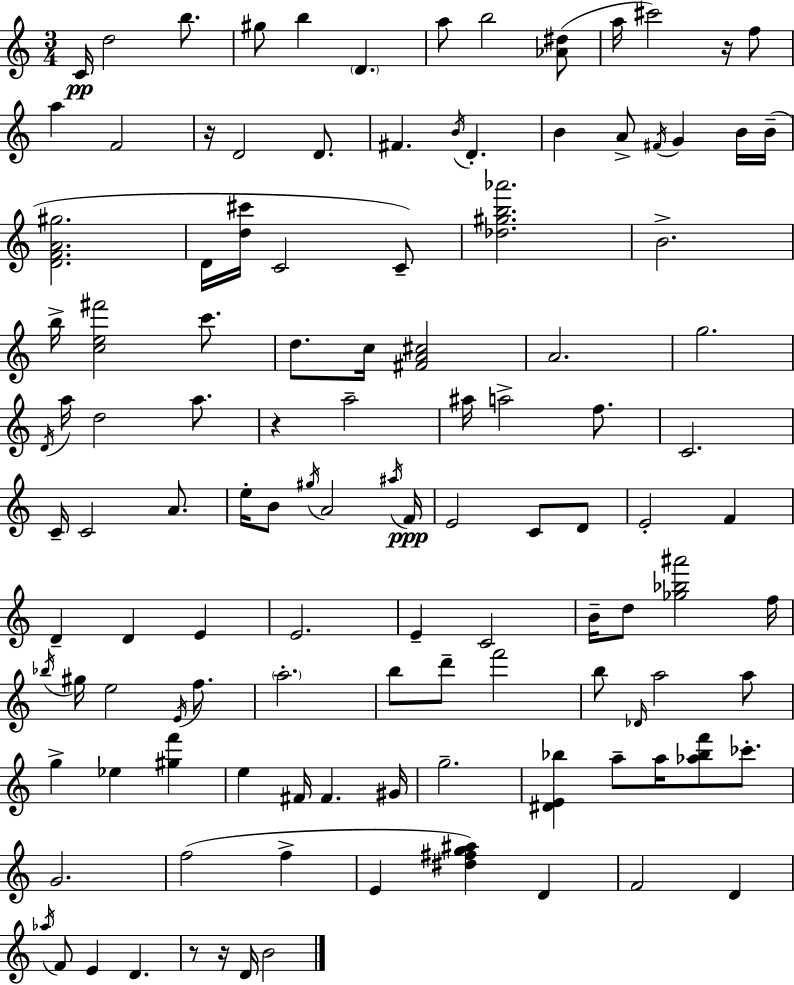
C4/s D5/h B5/e. G#5/e B5/q D4/q. A5/e B5/h [Ab4,D#5]/e A5/s C#6/h R/s F5/e A5/q F4/h R/s D4/h D4/e. F#4/q. {B4/s} D4/q. B4/q A4/e {F#4/s} G4/q B4/s B4/s [D4,F4,A4,G#5]/h. D4/s [D5,C#6]/s C4/h C4/e [Db5,G#5,B5,Ab6]/h. B4/h. B5/s [C5,E5,F#6]/h C6/e. D5/e. C5/s [F#4,A4,C#5]/h A4/h. G5/h. {D4/s} A5/s D5/h A5/e. R/q A5/h A#5/s A5/h F5/e. C4/h. C4/s C4/h A4/e. E5/s B4/e {G#5/s} A4/h {A#5/s} F4/s E4/h C4/e D4/e E4/h F4/q D4/q D4/q E4/q E4/h. E4/q C4/h B4/s D5/e [Gb5,Bb5,A#6]/h F5/s {Bb5/s} G#5/s E5/h {E4/s} F5/e. A5/h. B5/e D6/e F6/h B5/e {Db4/s} A5/h A5/e G5/q Eb5/q [G#5,F6]/q E5/q F#4/s F#4/q. G#4/s G5/h. [D#4,E4,Bb5]/q A5/e A5/s [Ab5,Bb5,F6]/e Cb6/e. G4/h. F5/h F5/q E4/q [D#5,F#5,G5,A#5]/q D4/q F4/h D4/q {Ab5/s} F4/e E4/q D4/q. R/e R/s D4/s B4/h